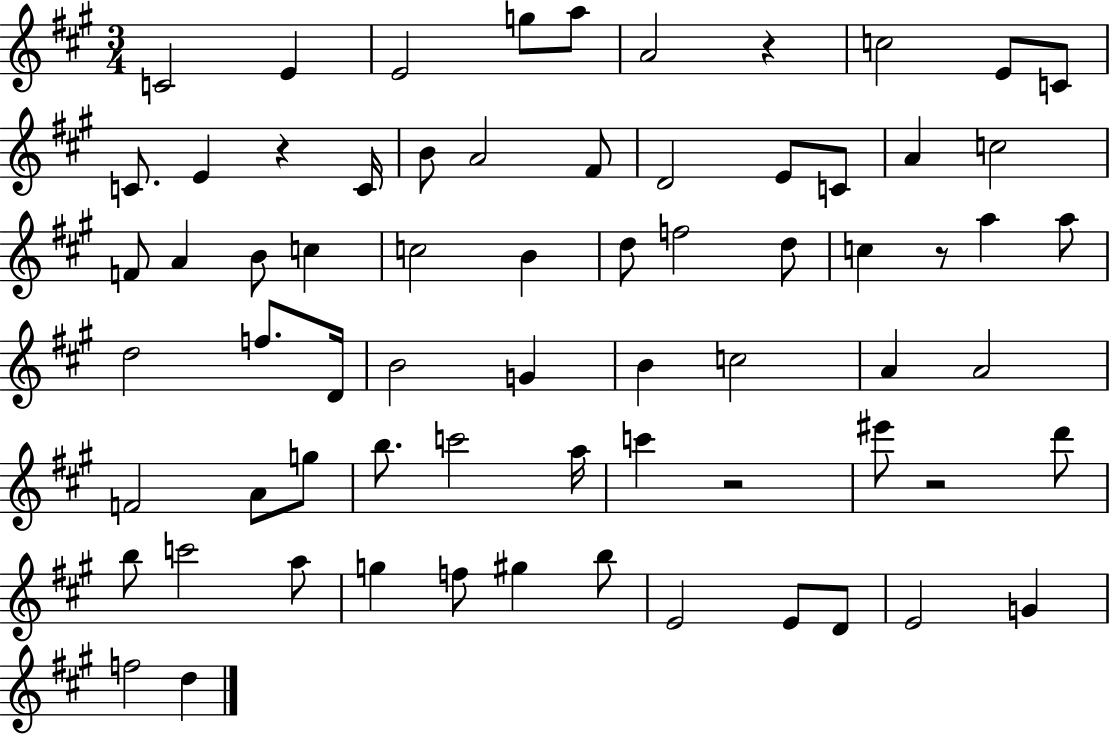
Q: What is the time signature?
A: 3/4